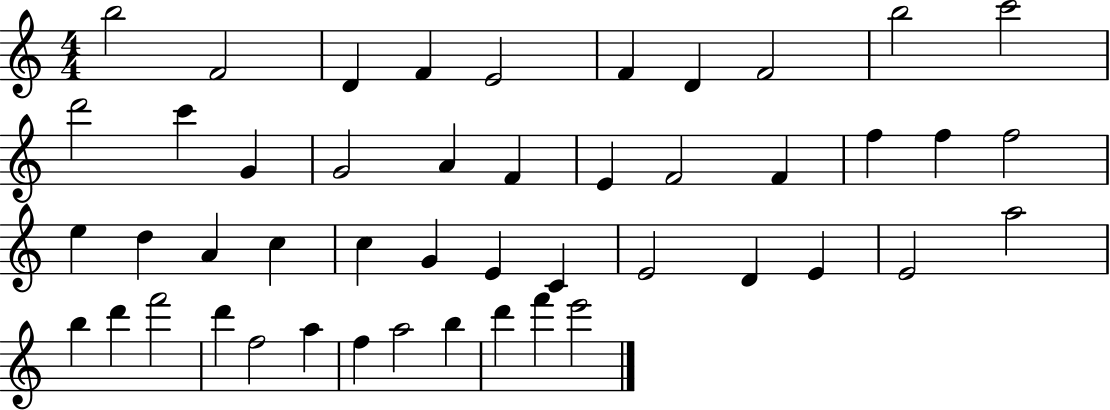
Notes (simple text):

B5/h F4/h D4/q F4/q E4/h F4/q D4/q F4/h B5/h C6/h D6/h C6/q G4/q G4/h A4/q F4/q E4/q F4/h F4/q F5/q F5/q F5/h E5/q D5/q A4/q C5/q C5/q G4/q E4/q C4/q E4/h D4/q E4/q E4/h A5/h B5/q D6/q F6/h D6/q F5/h A5/q F5/q A5/h B5/q D6/q F6/q E6/h